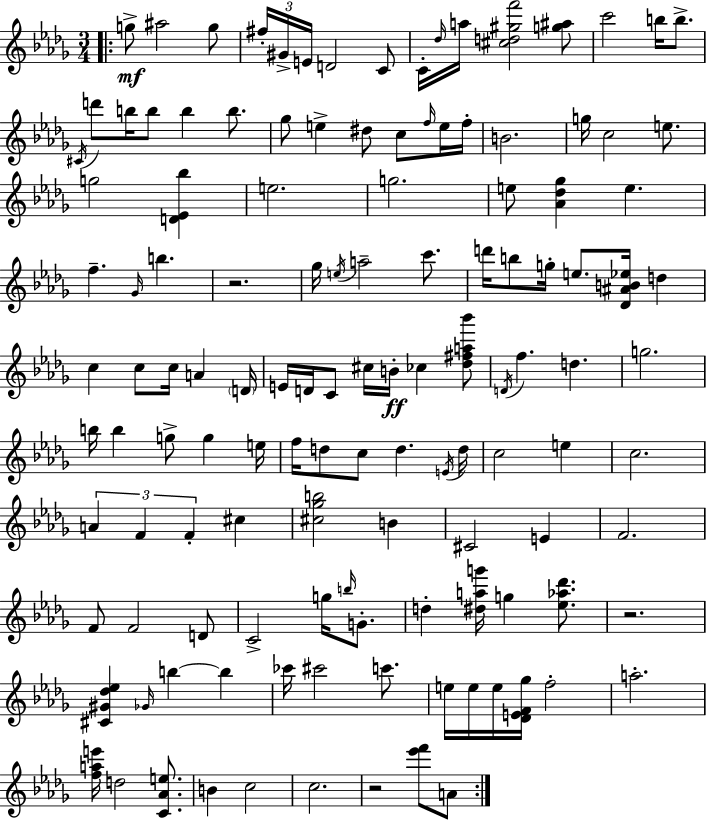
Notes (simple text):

G5/e A#5/h G5/e 3(F#5/s G#4/s E4/s) D4/h C4/e C4/s {Db5/s} A5/s [C#5,D5,G#5,F6]/h [G5,A#5]/e C6/h B5/s B5/e. {C#4/s} D6/e B5/s B5/e B5/q B5/e. Gb5/e E5/q D#5/e C5/e {F5/s} E5/s F5/s B4/h. G5/s C5/h E5/e. G5/h [D4,Eb4,Bb5]/q E5/h. G5/h. E5/e [Ab4,Db5,Gb5]/q E5/q. F5/q. {Gb4/s} B5/q. R/h. Gb5/s {E5/s} A5/h C6/e. D6/s B5/e G5/s E5/e. [Db4,A#4,B4,Eb5]/s D5/q C5/q C5/e C5/s A4/q D4/s E4/s D4/s C4/e C#5/s B4/s Cb5/q [Db5,F#5,A5,Bb6]/e {D4/s} F5/q. D5/q. G5/h. B5/s B5/q G5/e G5/q E5/s F5/s D5/e C5/e D5/q. {E4/s} D5/s C5/h E5/q C5/h. 3(A4/q F4/q F4/q) C#5/q [C#5,Gb5,B5]/h B4/q C#4/h E4/q F4/h. F4/e F4/h D4/e C4/h G5/s {B5/s} G4/e. D5/q [D#5,A5,G6]/s G5/q [Eb5,Ab5,Db6]/e. R/h. [C#4,G#4,Db5,Eb5]/q {Gb4/s} B5/q B5/q Cb6/s C#6/h C6/e. E5/s E5/s E5/s [Db4,E4,F4,Gb5]/s F5/h A5/h. [F5,A5,E6]/s D5/h [C4,Ab4,E5]/e. B4/q C5/h C5/h. R/h [Eb6,F6]/e A4/e